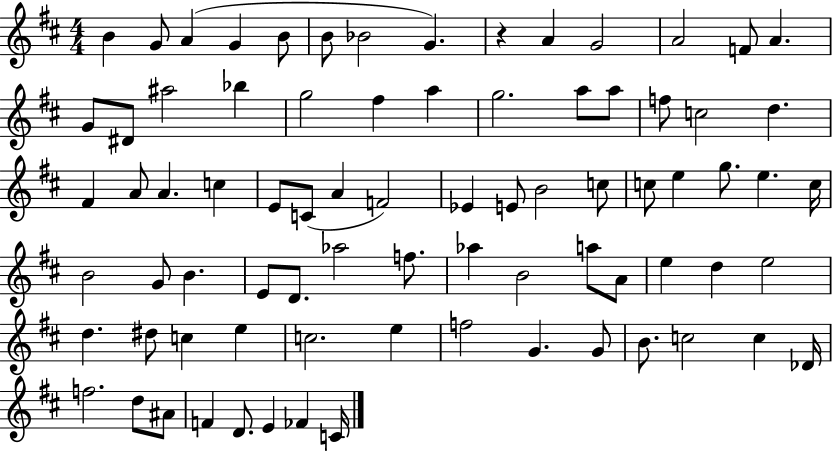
B4/q G4/e A4/q G4/q B4/e B4/e Bb4/h G4/q. R/q A4/q G4/h A4/h F4/e A4/q. G4/e D#4/e A#5/h Bb5/q G5/h F#5/q A5/q G5/h. A5/e A5/e F5/e C5/h D5/q. F#4/q A4/e A4/q. C5/q E4/e C4/e A4/q F4/h Eb4/q E4/e B4/h C5/e C5/e E5/q G5/e. E5/q. C5/s B4/h G4/e B4/q. E4/e D4/e. Ab5/h F5/e. Ab5/q B4/h A5/e A4/e E5/q D5/q E5/h D5/q. D#5/e C5/q E5/q C5/h. E5/q F5/h G4/q. G4/e B4/e. C5/h C5/q Db4/s F5/h. D5/e A#4/e F4/q D4/e. E4/q Fb4/q C4/s